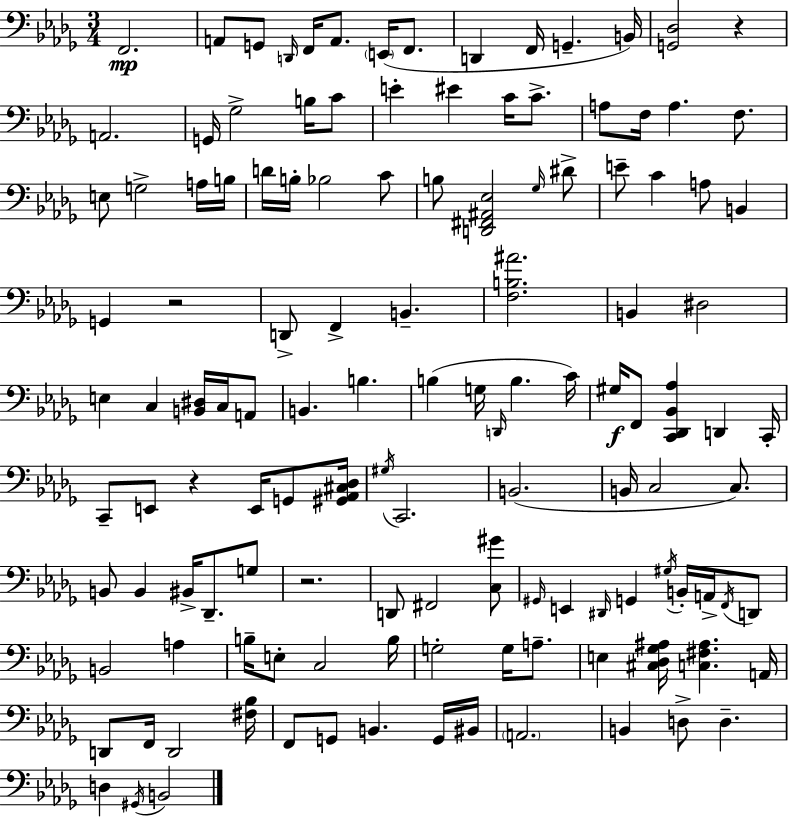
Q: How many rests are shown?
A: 4